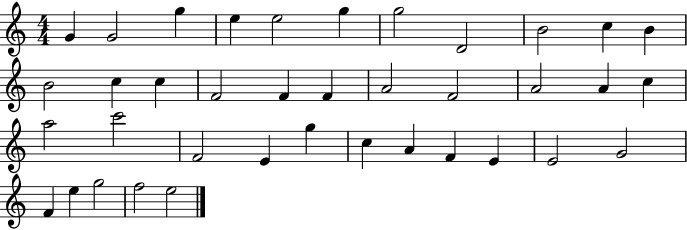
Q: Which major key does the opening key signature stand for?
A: C major